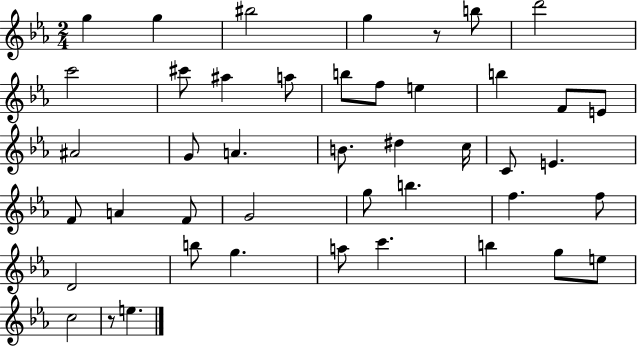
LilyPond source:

{
  \clef treble
  \numericTimeSignature
  \time 2/4
  \key ees \major
  g''4 g''4 | bis''2 | g''4 r8 b''8 | d'''2 | \break c'''2 | cis'''8 ais''4 a''8 | b''8 f''8 e''4 | b''4 f'8 e'8 | \break ais'2 | g'8 a'4. | b'8. dis''4 c''16 | c'8 e'4. | \break f'8 a'4 f'8 | g'2 | g''8 b''4. | f''4. f''8 | \break d'2 | b''8 g''4. | a''8 c'''4. | b''4 g''8 e''8 | \break c''2 | r8 e''4. | \bar "|."
}